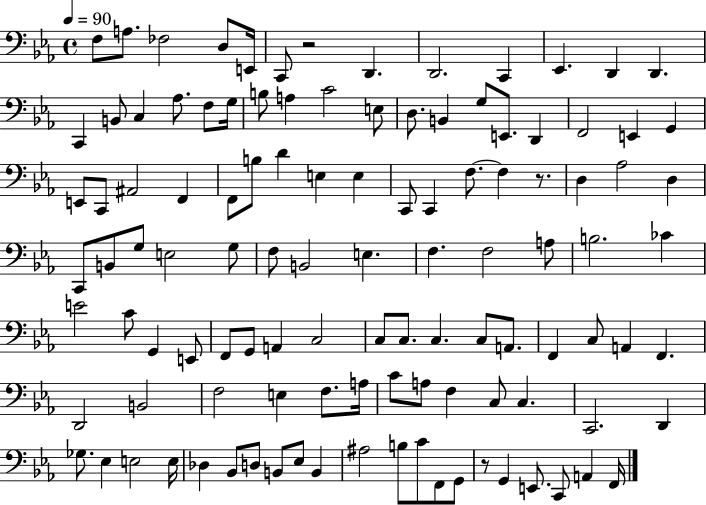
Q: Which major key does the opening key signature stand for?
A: Eb major